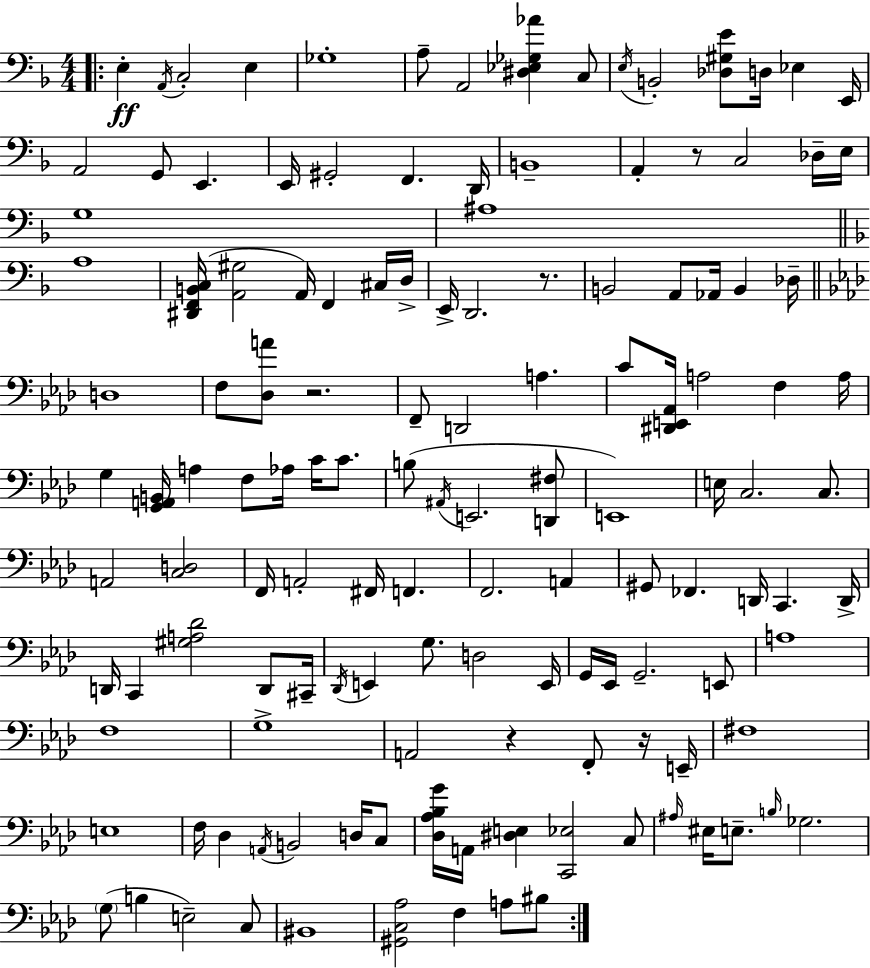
E3/q {A2/s} C3/h E3/q Gb3/w A3/e A2/h [D#3,Eb3,Gb3,Ab4]/q C3/e {E3/s} B2/h [Db3,G#3,E4]/e D3/s Eb3/q E2/s A2/h G2/e E2/q. E2/s G#2/h F2/q. D2/s B2/w A2/q R/e C3/h Db3/s E3/s G3/w A#3/w A3/w [D#2,F2,B2,C3]/s [A2,G#3]/h A2/s F2/q C#3/s D3/s E2/s D2/h. R/e. B2/h A2/e Ab2/s B2/q Db3/s D3/w F3/e [Db3,A4]/e R/h. F2/e D2/h A3/q. C4/e [D#2,E2,Ab2]/s A3/h F3/q A3/s G3/q [G2,A2,B2]/s A3/q F3/e Ab3/s C4/s C4/e. B3/e {A#2/s} E2/h. [D2,F#3]/e E2/w E3/s C3/h. C3/e. A2/h [C3,D3]/h F2/s A2/h F#2/s F2/q. F2/h. A2/q G#2/e Fb2/q. D2/s C2/q. D2/s D2/s C2/q [G#3,A3,Db4]/h D2/e C#2/s {Db2/s} E2/q G3/e. D3/h E2/s G2/s Eb2/s G2/h. E2/e A3/w F3/w G3/w A2/h R/q F2/e R/s E2/s F#3/w E3/w F3/s Db3/q {A2/s} B2/h D3/s C3/e [Db3,Ab3,Bb3,G4]/s A2/s [D#3,E3]/q [C2,Eb3]/h C3/e {A#3/s} E#3/s E3/e. {B3/s} Gb3/h. G3/e B3/q E3/h C3/e B#2/w [G#2,C3,Ab3]/h F3/q A3/e B#3/e